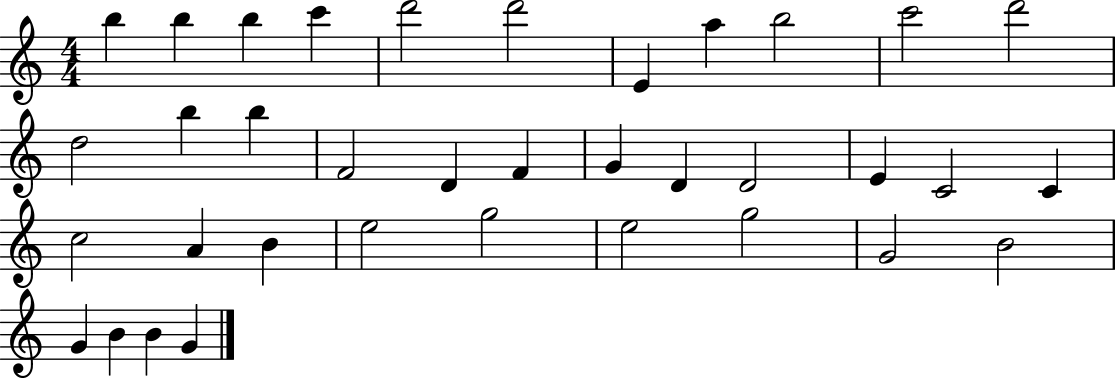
{
  \clef treble
  \numericTimeSignature
  \time 4/4
  \key c \major
  b''4 b''4 b''4 c'''4 | d'''2 d'''2 | e'4 a''4 b''2 | c'''2 d'''2 | \break d''2 b''4 b''4 | f'2 d'4 f'4 | g'4 d'4 d'2 | e'4 c'2 c'4 | \break c''2 a'4 b'4 | e''2 g''2 | e''2 g''2 | g'2 b'2 | \break g'4 b'4 b'4 g'4 | \bar "|."
}